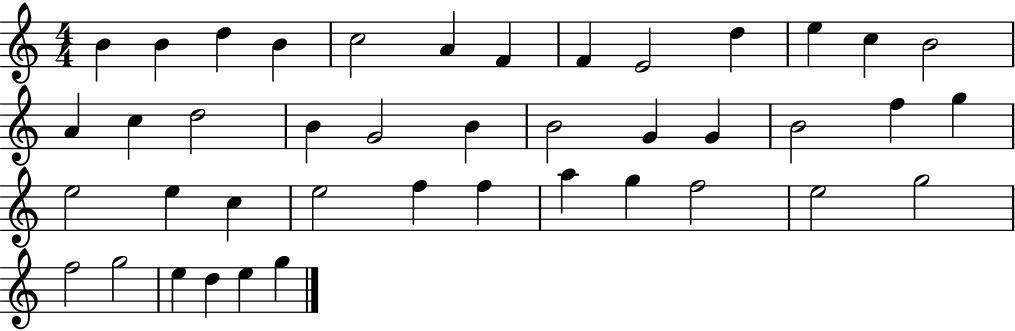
{
  \clef treble
  \numericTimeSignature
  \time 4/4
  \key c \major
  b'4 b'4 d''4 b'4 | c''2 a'4 f'4 | f'4 e'2 d''4 | e''4 c''4 b'2 | \break a'4 c''4 d''2 | b'4 g'2 b'4 | b'2 g'4 g'4 | b'2 f''4 g''4 | \break e''2 e''4 c''4 | e''2 f''4 f''4 | a''4 g''4 f''2 | e''2 g''2 | \break f''2 g''2 | e''4 d''4 e''4 g''4 | \bar "|."
}